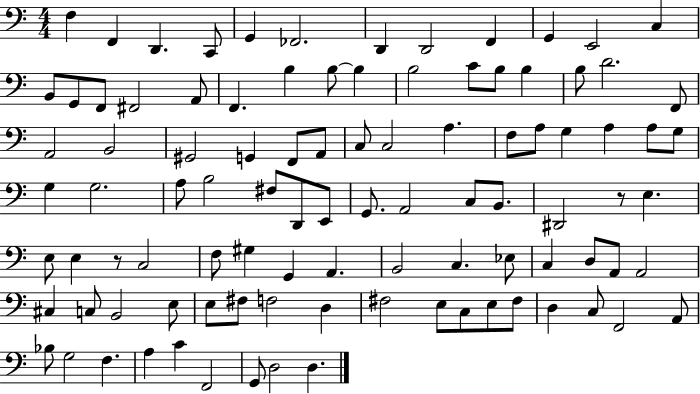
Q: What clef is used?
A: bass